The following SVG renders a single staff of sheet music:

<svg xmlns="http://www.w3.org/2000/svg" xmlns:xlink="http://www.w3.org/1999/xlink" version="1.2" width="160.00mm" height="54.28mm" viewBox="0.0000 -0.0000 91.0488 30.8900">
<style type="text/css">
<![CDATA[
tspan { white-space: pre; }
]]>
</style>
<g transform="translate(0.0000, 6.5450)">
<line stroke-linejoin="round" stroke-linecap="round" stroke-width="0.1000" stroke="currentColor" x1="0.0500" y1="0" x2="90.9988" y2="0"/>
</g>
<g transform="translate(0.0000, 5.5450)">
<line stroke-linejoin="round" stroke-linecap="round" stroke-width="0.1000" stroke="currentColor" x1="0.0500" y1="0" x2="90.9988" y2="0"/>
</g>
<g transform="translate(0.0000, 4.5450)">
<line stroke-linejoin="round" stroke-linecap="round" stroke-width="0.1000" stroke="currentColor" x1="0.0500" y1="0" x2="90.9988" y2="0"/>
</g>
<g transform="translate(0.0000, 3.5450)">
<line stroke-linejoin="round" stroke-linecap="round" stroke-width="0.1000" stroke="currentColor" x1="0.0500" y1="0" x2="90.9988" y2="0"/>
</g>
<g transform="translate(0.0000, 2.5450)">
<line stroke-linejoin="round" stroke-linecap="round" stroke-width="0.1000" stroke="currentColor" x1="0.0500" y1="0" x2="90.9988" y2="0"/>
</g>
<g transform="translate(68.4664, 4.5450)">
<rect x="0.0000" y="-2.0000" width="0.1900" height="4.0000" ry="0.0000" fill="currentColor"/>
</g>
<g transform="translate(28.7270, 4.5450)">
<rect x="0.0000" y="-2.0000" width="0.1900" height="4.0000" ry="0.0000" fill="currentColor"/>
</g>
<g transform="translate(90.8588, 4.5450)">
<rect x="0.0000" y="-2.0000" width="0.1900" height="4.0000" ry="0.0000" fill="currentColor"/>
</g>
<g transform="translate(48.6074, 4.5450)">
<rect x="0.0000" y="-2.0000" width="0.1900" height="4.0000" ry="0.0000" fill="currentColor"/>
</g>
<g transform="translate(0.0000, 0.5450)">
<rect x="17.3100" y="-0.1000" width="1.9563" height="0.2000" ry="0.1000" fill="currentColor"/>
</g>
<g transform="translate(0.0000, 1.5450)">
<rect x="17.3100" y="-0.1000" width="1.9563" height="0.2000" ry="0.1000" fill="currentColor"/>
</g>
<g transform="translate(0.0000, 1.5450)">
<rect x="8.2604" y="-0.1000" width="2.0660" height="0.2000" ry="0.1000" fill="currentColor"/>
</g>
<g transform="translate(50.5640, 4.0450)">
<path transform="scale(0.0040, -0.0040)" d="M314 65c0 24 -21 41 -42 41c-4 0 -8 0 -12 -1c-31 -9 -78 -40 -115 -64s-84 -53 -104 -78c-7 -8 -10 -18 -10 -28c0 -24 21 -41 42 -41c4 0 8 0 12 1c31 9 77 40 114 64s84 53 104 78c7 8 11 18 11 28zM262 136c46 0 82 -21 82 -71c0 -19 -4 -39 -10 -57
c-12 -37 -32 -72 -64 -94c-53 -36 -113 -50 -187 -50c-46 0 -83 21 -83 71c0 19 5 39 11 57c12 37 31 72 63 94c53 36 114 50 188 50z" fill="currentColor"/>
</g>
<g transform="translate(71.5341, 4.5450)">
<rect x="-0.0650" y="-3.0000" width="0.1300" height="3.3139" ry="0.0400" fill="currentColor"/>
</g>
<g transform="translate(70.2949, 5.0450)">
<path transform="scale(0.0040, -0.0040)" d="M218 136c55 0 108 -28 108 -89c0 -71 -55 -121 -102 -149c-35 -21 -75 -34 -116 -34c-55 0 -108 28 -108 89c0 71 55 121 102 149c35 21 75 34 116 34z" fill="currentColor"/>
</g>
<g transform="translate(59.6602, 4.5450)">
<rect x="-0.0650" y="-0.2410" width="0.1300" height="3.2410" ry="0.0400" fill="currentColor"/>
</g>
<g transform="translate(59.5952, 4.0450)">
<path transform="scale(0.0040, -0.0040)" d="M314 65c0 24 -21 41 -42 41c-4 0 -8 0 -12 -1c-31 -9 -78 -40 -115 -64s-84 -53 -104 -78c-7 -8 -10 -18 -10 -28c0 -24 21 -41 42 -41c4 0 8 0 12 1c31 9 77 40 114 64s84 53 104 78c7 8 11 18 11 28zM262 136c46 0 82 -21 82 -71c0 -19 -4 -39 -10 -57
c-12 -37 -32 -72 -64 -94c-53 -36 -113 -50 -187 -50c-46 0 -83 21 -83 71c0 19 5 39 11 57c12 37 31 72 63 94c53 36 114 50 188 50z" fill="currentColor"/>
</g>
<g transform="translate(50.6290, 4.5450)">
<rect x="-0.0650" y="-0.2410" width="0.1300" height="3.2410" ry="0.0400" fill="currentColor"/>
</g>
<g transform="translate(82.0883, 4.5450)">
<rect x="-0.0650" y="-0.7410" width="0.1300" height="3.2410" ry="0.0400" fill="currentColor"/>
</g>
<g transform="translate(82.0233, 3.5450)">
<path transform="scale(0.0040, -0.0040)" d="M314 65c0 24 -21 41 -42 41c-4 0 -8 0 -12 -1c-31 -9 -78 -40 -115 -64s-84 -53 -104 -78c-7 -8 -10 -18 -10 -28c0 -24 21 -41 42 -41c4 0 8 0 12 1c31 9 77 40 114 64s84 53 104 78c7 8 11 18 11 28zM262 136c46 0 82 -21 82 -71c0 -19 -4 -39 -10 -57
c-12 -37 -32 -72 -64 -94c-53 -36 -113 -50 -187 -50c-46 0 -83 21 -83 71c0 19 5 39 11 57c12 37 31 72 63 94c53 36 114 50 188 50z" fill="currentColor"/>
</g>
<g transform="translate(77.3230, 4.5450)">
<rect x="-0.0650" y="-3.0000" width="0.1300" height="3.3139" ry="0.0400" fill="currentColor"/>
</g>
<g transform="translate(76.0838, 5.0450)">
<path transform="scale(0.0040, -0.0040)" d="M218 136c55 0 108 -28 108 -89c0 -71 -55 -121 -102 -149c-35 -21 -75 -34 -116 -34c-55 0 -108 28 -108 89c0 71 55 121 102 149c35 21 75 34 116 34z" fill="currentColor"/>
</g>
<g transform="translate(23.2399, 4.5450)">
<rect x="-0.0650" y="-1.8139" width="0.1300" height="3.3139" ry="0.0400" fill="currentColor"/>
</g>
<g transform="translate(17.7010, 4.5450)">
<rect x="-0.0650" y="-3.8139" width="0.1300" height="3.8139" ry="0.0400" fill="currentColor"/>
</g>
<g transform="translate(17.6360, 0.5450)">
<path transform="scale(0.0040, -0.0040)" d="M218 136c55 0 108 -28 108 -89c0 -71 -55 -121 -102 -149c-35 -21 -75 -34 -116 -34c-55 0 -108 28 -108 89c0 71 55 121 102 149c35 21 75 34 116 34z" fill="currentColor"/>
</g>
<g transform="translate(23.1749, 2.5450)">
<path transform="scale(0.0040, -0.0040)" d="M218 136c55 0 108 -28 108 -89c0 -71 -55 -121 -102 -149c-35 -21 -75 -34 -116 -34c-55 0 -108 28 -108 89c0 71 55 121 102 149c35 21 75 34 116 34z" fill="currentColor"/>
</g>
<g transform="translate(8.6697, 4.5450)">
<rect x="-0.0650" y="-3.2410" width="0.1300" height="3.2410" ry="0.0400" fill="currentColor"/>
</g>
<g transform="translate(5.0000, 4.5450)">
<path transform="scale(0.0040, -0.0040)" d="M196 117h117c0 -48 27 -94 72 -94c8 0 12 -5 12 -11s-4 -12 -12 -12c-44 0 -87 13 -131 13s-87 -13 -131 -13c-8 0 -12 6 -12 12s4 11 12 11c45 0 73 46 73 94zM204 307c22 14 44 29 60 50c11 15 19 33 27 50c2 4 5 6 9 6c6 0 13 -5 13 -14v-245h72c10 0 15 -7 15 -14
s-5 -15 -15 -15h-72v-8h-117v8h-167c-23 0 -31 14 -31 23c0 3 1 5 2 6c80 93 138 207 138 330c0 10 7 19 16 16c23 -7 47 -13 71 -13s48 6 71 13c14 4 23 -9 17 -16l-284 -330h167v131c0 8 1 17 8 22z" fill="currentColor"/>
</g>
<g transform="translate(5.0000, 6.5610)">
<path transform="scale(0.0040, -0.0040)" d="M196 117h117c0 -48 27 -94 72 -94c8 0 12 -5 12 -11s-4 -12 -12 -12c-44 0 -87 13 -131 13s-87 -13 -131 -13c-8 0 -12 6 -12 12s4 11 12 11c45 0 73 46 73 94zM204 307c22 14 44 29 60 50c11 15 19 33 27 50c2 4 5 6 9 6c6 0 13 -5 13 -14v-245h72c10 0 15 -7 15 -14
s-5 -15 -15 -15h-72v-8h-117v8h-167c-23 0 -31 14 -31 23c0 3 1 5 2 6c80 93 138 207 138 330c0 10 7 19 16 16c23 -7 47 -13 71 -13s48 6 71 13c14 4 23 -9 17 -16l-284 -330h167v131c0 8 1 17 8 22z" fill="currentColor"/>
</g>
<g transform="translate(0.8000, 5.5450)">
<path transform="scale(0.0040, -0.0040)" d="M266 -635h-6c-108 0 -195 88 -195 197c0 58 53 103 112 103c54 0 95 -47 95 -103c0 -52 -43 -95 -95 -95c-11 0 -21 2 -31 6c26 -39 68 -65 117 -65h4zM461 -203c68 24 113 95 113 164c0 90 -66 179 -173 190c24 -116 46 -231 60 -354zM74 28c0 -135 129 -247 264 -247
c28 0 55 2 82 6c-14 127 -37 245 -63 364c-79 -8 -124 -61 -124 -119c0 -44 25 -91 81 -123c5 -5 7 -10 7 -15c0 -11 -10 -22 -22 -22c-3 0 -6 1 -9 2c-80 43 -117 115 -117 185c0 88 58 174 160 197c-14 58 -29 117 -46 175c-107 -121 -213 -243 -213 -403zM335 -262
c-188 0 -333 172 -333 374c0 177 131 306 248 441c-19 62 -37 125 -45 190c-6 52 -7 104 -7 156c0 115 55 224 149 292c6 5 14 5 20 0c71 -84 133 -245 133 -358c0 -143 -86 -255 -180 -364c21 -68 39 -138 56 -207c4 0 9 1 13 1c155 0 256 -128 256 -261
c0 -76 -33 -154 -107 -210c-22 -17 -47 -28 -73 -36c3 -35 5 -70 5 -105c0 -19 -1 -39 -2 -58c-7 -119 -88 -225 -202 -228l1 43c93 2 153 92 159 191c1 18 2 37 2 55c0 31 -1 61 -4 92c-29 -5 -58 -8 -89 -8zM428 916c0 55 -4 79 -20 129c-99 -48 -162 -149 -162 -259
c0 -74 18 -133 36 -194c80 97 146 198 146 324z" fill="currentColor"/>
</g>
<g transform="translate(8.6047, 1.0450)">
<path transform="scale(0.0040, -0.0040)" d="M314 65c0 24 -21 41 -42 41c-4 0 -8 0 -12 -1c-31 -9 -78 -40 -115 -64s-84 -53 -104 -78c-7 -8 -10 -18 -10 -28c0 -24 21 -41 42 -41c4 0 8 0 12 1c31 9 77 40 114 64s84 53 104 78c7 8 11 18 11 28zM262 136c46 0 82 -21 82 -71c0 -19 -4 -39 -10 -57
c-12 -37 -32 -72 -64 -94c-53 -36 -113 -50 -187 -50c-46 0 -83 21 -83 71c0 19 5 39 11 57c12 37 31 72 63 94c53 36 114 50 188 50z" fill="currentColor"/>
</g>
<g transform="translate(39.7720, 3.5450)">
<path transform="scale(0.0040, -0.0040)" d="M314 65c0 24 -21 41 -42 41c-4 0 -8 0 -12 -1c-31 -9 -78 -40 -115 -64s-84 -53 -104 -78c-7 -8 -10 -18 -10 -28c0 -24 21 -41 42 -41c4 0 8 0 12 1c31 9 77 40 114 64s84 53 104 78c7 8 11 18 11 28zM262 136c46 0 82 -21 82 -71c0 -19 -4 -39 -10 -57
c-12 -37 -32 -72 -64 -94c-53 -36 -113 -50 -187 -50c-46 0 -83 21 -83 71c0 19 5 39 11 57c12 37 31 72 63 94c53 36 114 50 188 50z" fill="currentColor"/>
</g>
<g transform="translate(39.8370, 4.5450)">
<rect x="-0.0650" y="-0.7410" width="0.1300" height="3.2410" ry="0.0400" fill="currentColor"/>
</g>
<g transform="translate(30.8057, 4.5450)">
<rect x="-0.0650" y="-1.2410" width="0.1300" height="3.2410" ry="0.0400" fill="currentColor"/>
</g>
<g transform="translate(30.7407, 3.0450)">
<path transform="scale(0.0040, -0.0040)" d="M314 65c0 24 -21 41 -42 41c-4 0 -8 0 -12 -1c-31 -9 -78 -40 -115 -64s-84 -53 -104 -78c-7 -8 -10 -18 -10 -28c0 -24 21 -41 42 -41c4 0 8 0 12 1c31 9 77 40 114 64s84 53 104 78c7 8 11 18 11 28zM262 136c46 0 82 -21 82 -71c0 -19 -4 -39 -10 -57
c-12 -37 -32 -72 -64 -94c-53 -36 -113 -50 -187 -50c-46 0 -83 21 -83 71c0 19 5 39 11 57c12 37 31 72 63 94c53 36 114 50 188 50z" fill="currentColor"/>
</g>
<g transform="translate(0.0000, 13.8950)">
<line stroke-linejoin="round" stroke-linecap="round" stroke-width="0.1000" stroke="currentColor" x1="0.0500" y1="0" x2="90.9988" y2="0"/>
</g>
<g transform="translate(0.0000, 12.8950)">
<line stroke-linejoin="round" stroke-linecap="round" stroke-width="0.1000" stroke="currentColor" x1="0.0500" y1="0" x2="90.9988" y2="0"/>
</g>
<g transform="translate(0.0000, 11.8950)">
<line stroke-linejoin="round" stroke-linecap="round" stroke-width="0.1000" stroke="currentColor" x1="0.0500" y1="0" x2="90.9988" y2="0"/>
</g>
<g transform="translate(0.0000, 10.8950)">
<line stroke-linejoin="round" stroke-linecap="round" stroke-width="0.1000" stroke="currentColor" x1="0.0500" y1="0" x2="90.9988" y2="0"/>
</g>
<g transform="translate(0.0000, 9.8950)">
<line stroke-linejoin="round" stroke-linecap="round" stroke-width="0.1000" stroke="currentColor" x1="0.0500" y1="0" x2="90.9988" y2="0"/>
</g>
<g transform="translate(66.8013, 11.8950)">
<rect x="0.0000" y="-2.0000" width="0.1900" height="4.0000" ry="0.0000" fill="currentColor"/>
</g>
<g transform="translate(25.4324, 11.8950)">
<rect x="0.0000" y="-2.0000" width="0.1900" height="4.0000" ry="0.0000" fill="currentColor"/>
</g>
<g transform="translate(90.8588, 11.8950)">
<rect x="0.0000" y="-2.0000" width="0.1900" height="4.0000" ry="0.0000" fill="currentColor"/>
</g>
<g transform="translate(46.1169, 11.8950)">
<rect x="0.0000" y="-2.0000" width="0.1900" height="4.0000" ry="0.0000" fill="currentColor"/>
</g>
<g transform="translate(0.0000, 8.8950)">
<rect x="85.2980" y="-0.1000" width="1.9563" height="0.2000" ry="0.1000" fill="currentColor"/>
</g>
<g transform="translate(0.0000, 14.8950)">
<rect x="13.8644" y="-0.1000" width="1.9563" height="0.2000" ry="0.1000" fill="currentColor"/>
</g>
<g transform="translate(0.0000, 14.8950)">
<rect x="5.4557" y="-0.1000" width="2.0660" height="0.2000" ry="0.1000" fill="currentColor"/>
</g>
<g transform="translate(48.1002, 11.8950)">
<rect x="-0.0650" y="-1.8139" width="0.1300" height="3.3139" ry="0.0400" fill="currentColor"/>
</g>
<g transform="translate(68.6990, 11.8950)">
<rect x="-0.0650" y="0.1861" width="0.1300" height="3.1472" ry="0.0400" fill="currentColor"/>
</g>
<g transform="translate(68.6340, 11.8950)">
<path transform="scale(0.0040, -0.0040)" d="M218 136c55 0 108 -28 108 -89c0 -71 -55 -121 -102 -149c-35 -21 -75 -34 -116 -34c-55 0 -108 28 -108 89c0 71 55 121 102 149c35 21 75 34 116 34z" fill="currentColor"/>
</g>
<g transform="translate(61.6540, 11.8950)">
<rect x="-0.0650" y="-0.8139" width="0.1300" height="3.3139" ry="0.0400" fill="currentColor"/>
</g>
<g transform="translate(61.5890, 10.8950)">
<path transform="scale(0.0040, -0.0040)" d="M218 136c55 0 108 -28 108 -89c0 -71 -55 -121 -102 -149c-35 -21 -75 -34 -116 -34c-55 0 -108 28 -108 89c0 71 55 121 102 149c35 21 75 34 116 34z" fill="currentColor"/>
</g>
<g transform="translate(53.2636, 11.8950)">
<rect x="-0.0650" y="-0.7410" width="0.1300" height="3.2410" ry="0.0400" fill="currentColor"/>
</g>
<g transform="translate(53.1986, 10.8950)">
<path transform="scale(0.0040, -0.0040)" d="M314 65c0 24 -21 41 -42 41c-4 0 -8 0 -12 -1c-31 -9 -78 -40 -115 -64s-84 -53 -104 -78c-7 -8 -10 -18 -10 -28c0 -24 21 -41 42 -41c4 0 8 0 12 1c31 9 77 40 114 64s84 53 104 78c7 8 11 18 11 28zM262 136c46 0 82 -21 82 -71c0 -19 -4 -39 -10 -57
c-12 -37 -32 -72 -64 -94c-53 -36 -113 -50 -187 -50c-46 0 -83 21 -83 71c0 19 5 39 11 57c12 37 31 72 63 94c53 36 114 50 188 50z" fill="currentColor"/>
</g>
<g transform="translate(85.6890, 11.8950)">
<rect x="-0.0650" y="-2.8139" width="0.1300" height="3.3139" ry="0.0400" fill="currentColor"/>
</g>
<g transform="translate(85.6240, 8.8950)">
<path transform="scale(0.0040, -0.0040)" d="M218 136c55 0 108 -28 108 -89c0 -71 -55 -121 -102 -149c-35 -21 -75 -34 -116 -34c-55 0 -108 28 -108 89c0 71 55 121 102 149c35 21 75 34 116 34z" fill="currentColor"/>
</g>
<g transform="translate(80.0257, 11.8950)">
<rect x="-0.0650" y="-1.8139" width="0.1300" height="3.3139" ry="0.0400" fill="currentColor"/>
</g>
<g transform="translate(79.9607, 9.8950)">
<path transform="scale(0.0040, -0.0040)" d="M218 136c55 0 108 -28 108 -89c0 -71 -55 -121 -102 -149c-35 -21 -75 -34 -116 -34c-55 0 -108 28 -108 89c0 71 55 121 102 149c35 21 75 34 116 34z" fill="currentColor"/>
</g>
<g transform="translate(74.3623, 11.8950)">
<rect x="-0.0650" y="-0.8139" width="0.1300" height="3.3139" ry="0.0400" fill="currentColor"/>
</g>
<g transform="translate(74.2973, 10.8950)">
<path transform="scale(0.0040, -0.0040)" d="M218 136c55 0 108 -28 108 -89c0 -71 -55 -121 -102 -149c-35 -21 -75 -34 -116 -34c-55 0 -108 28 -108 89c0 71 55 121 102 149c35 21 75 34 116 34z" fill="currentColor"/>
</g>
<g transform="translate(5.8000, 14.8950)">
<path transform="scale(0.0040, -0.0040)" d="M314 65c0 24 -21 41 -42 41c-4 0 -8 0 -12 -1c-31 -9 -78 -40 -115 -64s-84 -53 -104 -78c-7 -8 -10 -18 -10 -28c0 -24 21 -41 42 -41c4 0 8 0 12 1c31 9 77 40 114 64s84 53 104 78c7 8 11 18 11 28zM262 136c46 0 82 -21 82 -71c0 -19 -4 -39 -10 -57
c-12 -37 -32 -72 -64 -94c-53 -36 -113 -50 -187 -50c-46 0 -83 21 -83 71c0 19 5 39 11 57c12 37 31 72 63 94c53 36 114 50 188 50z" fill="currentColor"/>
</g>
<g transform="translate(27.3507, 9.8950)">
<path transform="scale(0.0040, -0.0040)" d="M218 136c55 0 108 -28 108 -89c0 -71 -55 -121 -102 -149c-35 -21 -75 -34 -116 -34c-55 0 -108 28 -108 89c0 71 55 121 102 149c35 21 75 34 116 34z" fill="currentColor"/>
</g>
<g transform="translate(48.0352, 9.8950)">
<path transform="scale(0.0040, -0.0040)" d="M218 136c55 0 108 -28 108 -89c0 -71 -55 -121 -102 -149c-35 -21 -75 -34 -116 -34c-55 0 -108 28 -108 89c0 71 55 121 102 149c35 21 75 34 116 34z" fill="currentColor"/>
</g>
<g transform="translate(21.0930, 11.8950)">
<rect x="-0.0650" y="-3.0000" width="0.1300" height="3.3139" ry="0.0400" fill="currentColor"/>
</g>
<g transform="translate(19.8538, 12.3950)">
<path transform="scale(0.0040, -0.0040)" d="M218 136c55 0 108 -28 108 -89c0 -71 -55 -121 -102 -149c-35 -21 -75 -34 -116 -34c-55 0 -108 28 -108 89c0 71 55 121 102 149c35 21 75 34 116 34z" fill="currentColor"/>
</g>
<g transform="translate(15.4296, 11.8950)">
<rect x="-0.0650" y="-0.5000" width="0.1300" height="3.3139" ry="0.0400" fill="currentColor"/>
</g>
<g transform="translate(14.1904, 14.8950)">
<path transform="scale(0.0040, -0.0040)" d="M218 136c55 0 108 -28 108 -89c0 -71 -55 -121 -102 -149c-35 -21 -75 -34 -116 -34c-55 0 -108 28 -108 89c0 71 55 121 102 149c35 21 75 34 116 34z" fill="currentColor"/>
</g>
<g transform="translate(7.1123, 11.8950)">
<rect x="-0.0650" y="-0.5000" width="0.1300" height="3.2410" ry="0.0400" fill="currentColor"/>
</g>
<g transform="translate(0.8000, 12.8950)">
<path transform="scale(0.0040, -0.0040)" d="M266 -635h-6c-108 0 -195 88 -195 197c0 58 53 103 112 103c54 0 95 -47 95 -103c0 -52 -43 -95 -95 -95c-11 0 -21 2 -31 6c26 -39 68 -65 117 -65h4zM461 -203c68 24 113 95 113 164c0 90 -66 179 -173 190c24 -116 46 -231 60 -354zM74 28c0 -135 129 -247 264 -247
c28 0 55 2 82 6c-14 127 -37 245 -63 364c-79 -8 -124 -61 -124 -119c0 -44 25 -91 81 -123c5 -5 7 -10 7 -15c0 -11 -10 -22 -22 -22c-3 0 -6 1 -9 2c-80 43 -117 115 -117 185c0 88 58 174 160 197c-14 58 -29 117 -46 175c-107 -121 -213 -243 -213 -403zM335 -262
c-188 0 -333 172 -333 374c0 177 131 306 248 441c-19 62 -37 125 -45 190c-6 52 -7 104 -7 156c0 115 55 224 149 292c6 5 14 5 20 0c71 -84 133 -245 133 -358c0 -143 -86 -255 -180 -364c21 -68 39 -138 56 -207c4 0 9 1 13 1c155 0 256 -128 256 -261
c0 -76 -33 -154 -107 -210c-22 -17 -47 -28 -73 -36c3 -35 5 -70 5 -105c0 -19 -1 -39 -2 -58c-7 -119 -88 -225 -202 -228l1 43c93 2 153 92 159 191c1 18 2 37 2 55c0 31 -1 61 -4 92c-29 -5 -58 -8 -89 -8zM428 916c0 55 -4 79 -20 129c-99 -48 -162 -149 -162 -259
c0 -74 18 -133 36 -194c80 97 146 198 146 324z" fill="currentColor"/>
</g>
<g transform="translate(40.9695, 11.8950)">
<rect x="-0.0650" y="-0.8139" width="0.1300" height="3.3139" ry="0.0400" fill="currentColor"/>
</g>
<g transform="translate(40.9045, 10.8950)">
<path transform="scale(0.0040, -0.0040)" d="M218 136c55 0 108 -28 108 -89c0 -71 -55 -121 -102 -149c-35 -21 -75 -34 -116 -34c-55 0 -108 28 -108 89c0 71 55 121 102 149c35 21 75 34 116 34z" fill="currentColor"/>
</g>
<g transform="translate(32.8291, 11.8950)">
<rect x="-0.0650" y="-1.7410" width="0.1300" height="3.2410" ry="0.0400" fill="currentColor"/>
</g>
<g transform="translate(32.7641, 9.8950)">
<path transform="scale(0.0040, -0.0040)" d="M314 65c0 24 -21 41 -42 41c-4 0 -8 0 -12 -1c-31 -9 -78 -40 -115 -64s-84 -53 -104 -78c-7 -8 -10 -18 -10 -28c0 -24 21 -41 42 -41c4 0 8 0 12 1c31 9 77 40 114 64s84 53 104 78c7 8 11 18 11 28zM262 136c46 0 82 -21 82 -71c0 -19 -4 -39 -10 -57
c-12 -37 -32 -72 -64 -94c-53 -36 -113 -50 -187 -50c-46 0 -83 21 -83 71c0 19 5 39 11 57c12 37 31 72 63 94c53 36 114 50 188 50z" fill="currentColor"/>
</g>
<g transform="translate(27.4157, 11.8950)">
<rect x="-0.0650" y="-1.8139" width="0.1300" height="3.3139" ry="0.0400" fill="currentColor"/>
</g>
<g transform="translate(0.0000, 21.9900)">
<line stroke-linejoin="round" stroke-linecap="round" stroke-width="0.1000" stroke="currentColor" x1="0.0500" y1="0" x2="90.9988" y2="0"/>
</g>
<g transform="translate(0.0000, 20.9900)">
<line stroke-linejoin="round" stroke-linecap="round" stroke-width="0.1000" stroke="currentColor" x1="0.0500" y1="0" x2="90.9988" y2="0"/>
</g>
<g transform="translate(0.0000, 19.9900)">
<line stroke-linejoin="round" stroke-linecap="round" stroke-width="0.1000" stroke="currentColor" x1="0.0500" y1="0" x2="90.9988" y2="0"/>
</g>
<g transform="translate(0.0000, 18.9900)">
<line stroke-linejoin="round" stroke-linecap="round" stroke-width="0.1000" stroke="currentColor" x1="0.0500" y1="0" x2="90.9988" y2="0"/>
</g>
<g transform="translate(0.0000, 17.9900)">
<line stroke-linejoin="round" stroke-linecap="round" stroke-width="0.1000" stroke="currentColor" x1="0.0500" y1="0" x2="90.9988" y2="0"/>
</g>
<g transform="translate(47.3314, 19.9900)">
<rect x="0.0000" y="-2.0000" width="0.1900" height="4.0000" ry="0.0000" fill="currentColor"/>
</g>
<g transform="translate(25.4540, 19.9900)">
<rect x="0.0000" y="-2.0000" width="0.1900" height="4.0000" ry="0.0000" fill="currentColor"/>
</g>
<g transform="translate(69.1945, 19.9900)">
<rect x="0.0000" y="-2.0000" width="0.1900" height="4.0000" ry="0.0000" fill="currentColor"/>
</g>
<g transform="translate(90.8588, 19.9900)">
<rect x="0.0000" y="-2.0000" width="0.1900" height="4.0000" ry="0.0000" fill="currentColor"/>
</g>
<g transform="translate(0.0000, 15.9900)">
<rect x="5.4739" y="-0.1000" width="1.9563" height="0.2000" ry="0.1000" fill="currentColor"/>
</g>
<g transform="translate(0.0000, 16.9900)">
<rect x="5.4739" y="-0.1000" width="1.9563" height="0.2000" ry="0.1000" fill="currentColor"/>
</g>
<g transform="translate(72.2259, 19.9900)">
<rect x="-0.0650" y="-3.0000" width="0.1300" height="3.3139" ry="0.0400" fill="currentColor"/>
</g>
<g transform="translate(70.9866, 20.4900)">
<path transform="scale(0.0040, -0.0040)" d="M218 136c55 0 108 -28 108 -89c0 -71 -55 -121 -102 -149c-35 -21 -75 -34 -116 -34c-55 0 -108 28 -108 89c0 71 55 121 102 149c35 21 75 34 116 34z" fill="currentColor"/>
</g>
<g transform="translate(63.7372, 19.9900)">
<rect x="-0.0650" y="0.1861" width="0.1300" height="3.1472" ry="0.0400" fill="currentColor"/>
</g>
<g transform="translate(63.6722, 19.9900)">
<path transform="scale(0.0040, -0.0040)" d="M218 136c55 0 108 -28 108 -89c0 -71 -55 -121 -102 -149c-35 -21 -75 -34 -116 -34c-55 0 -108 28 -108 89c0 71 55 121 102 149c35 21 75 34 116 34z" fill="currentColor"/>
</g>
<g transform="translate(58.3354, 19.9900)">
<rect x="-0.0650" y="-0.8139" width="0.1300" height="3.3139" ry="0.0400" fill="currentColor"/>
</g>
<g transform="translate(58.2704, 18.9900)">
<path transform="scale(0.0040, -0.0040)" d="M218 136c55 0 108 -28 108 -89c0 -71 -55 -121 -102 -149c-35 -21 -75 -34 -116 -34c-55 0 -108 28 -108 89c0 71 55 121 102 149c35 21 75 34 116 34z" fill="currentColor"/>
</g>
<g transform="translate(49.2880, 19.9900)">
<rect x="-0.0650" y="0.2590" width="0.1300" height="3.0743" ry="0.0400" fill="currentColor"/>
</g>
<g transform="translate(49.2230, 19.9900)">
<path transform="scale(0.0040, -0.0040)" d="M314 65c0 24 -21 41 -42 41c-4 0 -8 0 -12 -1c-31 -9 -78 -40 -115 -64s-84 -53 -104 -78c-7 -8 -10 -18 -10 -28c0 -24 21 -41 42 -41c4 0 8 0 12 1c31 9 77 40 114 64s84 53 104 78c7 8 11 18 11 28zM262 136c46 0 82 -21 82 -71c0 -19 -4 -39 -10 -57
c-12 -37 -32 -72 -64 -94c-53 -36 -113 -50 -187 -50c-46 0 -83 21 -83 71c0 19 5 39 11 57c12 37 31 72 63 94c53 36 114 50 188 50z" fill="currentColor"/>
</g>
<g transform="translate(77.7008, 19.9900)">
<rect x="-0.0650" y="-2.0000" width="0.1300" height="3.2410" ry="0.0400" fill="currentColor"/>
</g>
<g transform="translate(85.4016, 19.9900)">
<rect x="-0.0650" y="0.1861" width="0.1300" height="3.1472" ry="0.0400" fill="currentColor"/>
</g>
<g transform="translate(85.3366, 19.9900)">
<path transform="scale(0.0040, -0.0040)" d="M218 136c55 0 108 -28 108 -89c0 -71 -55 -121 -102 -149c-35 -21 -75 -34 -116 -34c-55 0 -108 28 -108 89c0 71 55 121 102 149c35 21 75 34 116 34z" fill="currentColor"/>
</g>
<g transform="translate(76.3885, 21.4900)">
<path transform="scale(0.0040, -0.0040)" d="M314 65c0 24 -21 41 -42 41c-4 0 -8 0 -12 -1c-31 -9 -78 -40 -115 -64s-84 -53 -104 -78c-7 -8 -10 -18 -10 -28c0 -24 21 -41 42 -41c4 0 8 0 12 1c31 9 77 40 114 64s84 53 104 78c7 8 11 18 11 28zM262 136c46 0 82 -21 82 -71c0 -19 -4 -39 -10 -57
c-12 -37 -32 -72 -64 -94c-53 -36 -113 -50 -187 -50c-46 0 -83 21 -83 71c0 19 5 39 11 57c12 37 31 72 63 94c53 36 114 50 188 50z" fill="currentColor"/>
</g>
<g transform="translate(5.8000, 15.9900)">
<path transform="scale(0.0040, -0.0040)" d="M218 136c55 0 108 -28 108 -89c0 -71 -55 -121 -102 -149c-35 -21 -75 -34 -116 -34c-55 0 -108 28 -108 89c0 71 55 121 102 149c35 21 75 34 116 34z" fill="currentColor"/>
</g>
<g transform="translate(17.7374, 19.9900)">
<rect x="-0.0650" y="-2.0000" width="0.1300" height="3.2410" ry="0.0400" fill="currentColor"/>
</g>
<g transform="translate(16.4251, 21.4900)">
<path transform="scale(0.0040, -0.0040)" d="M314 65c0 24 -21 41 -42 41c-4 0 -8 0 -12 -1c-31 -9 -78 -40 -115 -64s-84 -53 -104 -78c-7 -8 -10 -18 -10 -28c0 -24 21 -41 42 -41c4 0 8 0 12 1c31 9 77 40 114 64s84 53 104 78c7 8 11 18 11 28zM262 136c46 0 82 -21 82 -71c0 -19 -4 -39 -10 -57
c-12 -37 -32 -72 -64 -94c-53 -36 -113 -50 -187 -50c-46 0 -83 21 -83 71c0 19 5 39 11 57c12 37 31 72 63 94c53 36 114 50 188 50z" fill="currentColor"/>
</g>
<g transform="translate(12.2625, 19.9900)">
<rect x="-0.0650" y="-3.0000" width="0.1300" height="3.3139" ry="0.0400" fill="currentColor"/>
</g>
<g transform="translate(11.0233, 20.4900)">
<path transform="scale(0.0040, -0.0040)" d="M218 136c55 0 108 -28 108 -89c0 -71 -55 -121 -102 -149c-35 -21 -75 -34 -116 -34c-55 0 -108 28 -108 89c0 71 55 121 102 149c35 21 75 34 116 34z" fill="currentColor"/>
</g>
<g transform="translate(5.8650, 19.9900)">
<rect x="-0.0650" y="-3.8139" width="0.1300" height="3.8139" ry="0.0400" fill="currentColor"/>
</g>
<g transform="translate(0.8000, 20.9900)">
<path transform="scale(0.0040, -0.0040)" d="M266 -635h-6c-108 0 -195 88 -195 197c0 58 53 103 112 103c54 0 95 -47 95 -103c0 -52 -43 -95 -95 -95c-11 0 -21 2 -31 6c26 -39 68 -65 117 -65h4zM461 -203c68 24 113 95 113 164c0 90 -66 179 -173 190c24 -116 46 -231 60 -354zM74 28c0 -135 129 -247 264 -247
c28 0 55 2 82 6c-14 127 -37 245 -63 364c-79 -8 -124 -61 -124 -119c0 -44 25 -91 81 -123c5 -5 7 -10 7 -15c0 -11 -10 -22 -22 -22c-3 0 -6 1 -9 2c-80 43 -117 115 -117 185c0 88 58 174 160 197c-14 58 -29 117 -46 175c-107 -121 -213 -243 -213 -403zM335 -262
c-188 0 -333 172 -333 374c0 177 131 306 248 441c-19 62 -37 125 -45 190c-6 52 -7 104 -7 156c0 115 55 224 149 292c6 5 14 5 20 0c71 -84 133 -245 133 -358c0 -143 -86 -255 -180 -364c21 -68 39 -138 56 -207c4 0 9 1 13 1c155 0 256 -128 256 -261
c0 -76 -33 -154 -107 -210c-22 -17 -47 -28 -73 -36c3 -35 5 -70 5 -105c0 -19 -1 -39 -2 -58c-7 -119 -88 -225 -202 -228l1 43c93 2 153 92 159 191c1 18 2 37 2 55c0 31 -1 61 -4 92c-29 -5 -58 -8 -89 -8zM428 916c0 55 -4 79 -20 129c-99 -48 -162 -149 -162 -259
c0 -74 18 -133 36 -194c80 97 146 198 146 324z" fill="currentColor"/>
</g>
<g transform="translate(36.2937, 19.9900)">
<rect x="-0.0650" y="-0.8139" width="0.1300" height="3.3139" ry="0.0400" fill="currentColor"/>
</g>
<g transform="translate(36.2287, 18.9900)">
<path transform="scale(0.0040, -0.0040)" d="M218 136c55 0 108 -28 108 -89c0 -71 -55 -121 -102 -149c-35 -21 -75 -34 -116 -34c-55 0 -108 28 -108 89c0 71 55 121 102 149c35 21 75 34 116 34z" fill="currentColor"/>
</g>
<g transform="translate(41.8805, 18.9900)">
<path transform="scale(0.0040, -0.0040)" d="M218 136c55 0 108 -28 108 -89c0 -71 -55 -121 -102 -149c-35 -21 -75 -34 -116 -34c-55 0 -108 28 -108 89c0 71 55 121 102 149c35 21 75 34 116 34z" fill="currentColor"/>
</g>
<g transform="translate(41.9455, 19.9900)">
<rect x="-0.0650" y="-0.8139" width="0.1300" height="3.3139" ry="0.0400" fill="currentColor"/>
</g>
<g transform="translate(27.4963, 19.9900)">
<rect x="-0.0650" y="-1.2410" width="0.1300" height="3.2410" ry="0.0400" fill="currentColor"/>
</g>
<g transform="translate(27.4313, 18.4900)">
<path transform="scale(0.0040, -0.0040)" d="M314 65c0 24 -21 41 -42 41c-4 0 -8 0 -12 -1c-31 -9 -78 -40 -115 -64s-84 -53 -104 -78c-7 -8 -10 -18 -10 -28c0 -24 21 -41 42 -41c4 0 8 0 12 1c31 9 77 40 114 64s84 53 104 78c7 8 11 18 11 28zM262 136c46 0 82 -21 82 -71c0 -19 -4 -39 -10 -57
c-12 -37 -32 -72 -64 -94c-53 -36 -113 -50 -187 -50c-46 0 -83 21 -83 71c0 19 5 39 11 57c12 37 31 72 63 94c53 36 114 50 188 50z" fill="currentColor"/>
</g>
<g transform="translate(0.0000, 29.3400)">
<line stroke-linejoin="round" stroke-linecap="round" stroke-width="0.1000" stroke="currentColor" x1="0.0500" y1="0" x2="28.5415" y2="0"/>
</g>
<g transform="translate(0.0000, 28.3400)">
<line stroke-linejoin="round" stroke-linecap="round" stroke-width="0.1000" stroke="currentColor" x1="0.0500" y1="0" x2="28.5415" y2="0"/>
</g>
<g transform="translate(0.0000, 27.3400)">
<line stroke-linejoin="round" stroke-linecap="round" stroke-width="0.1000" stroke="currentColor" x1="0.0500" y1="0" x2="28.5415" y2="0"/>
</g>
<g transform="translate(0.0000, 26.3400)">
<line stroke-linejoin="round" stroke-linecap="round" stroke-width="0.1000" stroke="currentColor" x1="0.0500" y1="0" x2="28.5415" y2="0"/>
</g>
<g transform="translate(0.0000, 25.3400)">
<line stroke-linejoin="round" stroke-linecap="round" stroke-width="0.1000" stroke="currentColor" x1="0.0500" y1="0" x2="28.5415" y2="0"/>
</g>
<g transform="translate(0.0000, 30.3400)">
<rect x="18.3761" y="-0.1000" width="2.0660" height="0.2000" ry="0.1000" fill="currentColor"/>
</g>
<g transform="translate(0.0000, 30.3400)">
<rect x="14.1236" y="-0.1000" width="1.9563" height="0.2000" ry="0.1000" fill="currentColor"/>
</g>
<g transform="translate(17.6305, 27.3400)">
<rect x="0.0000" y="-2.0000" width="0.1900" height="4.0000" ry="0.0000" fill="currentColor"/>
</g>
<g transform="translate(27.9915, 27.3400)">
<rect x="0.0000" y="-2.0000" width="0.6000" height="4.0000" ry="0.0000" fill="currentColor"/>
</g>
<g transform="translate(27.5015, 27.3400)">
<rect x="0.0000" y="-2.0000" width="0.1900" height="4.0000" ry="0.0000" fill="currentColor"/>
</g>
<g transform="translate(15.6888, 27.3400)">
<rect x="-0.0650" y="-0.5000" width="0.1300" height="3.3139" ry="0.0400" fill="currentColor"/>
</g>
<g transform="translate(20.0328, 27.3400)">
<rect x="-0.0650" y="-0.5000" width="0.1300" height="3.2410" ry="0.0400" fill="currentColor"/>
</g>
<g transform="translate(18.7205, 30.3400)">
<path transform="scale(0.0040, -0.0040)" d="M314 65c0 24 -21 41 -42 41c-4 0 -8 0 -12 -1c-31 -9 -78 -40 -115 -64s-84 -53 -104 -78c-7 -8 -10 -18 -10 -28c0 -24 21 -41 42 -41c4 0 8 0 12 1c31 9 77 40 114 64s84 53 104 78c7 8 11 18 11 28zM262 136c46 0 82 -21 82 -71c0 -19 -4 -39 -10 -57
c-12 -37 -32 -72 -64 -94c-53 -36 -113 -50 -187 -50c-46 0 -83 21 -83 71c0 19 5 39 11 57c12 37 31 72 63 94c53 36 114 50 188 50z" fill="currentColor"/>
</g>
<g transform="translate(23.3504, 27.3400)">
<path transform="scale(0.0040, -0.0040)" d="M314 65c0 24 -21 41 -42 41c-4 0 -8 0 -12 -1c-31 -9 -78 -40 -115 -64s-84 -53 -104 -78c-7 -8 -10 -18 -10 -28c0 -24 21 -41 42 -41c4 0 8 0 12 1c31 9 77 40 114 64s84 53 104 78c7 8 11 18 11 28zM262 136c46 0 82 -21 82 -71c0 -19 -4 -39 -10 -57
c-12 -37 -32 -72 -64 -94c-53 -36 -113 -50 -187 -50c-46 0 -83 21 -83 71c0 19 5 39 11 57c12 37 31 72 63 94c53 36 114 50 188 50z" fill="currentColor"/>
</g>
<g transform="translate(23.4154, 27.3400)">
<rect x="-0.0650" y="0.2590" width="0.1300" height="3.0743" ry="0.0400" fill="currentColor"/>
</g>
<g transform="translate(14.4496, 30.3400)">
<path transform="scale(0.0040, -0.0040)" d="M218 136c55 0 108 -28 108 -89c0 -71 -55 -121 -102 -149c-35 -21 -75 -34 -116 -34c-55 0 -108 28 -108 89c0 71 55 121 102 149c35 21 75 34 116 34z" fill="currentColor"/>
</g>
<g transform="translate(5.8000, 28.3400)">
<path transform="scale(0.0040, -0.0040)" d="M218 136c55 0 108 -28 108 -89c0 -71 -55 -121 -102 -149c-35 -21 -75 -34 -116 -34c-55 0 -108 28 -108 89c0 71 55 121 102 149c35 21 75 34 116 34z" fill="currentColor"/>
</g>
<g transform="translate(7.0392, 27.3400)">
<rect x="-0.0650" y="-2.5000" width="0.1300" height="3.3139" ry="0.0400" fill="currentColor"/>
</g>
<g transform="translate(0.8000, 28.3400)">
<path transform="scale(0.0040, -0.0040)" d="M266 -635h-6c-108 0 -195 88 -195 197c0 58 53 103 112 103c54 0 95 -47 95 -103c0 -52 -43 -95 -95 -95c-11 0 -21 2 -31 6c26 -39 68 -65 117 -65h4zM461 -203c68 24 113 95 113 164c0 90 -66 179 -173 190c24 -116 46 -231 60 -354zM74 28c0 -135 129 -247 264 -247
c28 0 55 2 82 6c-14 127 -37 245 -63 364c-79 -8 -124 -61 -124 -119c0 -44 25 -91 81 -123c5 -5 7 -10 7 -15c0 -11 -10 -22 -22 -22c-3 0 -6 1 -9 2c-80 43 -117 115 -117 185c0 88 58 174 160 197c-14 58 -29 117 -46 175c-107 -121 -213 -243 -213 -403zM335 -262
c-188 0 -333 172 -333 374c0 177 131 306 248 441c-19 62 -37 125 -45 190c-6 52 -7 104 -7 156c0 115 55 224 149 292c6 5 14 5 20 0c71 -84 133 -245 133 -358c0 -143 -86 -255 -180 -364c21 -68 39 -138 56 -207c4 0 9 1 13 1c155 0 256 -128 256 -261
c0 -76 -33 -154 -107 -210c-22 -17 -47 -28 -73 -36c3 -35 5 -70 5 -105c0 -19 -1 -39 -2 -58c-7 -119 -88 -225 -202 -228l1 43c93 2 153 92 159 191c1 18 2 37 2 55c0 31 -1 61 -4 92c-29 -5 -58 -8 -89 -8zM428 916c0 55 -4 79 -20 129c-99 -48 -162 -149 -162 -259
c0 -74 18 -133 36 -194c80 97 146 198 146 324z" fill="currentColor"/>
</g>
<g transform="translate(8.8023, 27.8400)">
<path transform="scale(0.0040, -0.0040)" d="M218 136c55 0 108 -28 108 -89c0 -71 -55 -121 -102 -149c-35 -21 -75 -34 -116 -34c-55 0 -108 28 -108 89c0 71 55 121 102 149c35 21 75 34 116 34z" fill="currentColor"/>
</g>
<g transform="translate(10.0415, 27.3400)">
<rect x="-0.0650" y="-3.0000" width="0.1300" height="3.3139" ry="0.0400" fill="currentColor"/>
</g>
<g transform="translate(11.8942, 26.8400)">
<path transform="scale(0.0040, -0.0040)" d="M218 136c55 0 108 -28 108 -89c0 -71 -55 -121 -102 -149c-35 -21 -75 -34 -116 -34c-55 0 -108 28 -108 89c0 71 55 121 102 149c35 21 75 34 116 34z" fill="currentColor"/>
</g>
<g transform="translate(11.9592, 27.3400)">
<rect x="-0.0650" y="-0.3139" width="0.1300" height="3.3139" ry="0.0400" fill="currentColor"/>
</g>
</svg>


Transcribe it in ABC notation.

X:1
T:
M:4/4
L:1/8
K:C
b4 c'2 f2 | e4 d4 | c4 c4 | A2 A2 d4 |
C4 C2 A2 | f2 f4 d2 | f2 d4 d2 | B2 d2 f2 a2 |
c'2 A2 F4 | e4 d2 d2 | B4 d2 B2 | A2 F4 B2 |
G2 A2 c2 C2 | C4 B4 |]